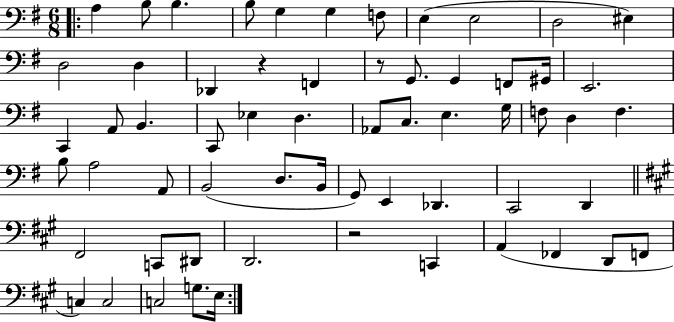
X:1
T:
M:6/8
L:1/8
K:G clef=bass
|: A,2 B, B,3 | B, G,2 G,2 =F, | (E,2 E,4 | D,4 ^E,2) |
D,4 D,2 | _D,,2 z2 =F,,2 | z G,,3/2 G,,2 =F,, ^G,,/2 | E,,6 |
C,,2 A,, B,,3 | C,, _E,2 D,3 | _A,, C,3/2 E,3 G,/2 | =F, D,2 =F,3 |
B, A,4 A,, | (B,,4 D,3/2 B,,/2 | G,,) E,,2 _D,,3 | C,,4 D,,2 ||
K:A clef=bass
F,,4 =C,, ^D,, | D,,6 | z4 =C,,2 | (A,,2 _F,,2 D,, =F,, |
=C,2) =C,4 | =C,4 =G,3/2 E,/2 :|